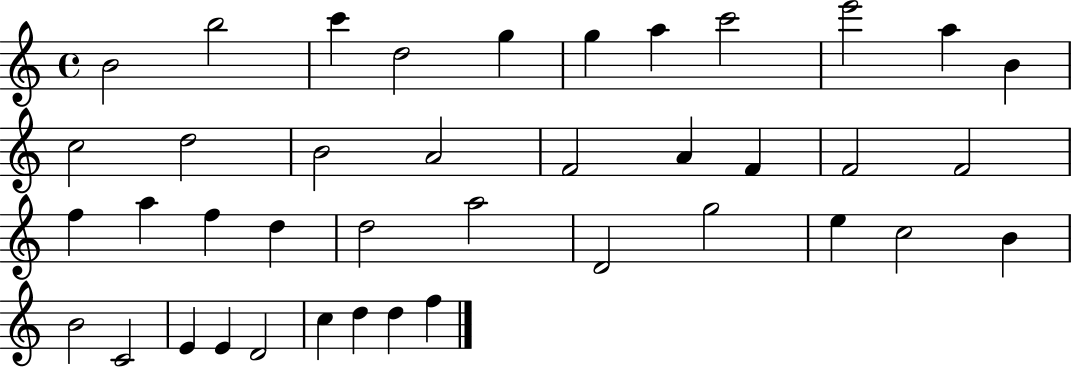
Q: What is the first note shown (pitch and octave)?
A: B4